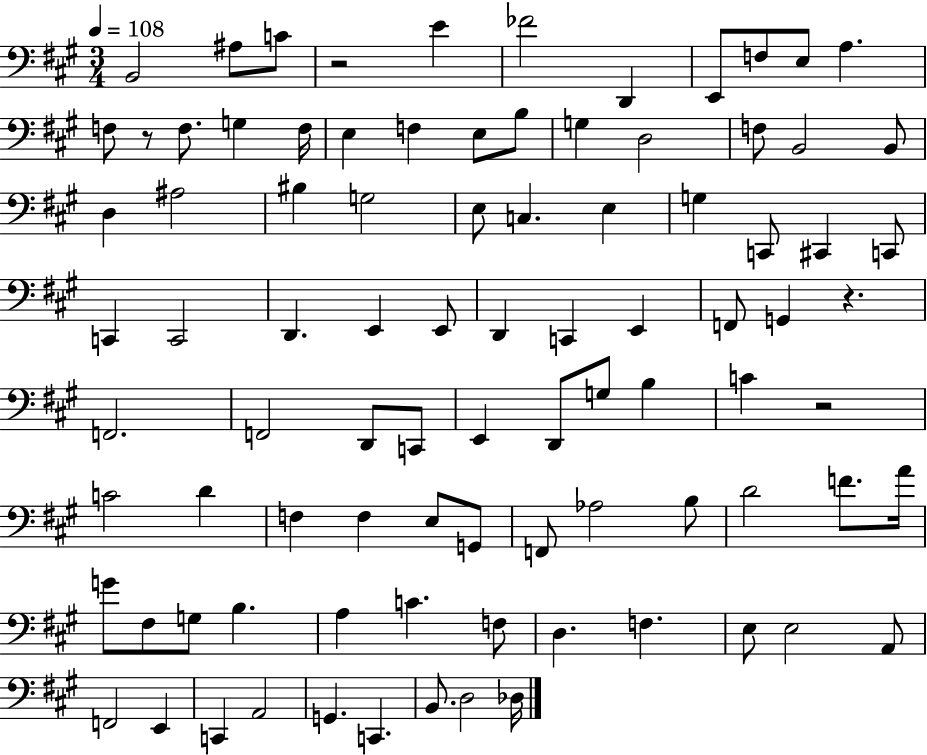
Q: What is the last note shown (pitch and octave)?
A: Db3